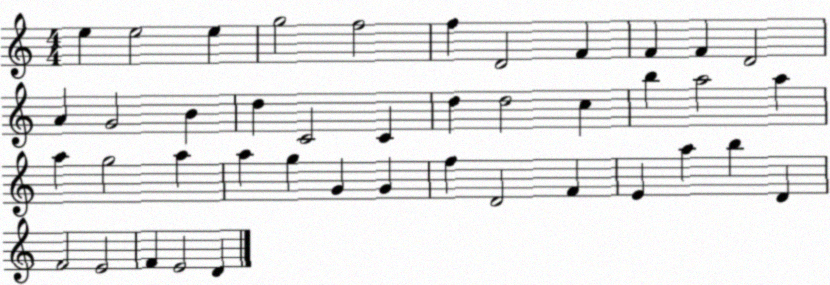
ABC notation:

X:1
T:
M:4/4
L:1/8
K:C
e2 e4 e2 | g4 f4 | f2 D4 F2 | F2 F2 D4 |
A2 G4 B2 | d2 C4 C2 | d2 d4 c2 | b2 a4 a2 |
a2 g4 a2 | a2 g2 G2 G2 | f2 D4 F2 | E2 a2 b2 D2 |
F4 E4 | F2 E4 D2 |]